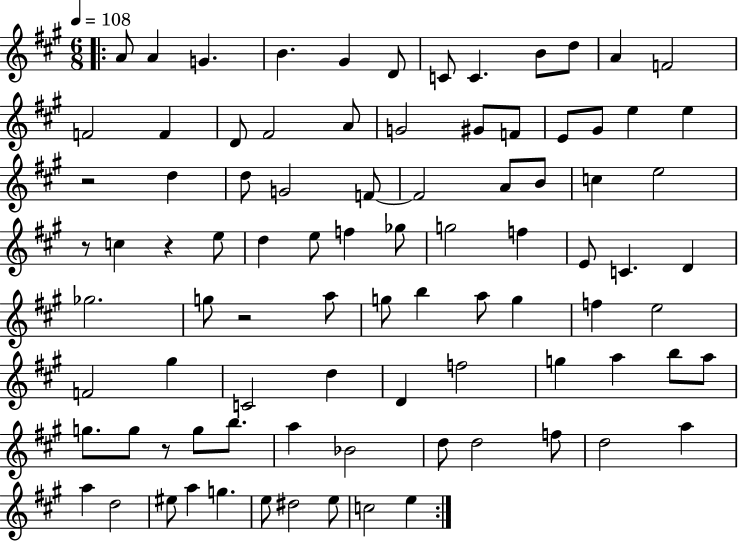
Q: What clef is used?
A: treble